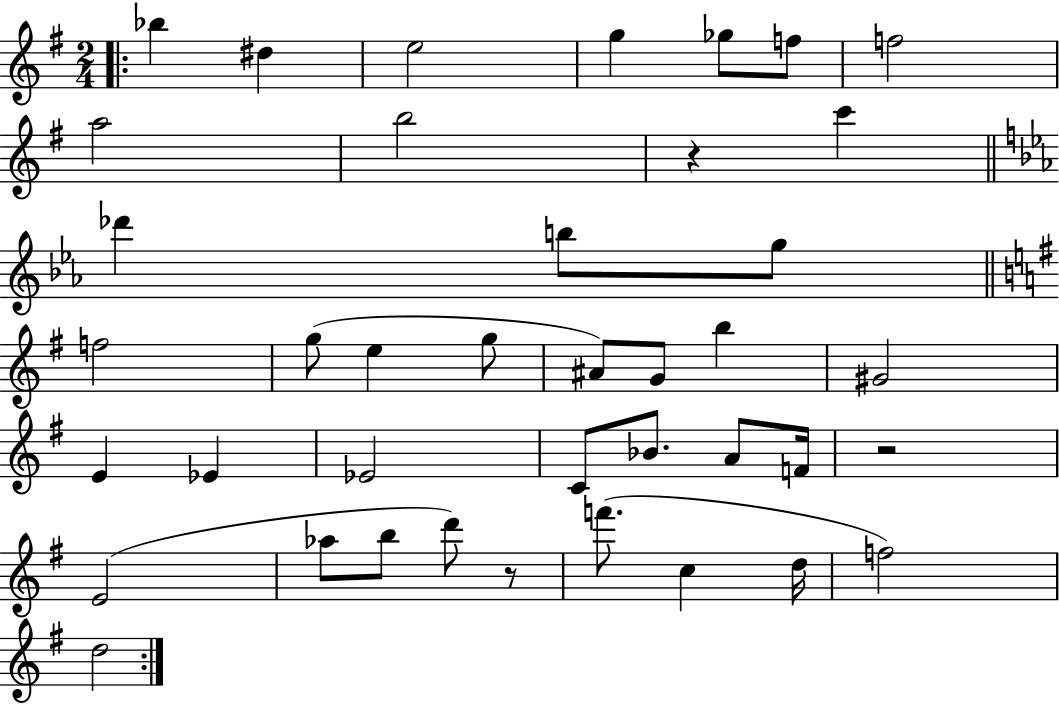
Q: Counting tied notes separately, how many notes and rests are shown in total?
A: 40